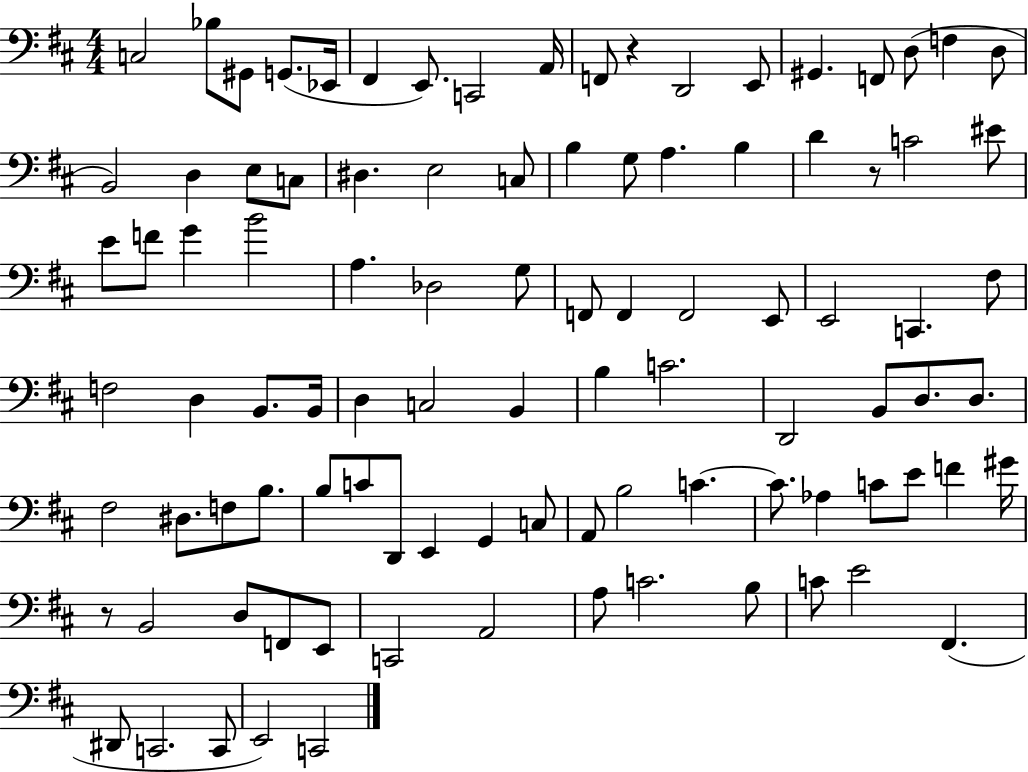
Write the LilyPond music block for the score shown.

{
  \clef bass
  \numericTimeSignature
  \time 4/4
  \key d \major
  c2 bes8 gis,8 g,8.( ees,16 | fis,4 e,8.) c,2 a,16 | f,8 r4 d,2 e,8 | gis,4. f,8 d8( f4 d8 | \break b,2) d4 e8 c8 | dis4. e2 c8 | b4 g8 a4. b4 | d'4 r8 c'2 eis'8 | \break e'8 f'8 g'4 b'2 | a4. des2 g8 | f,8 f,4 f,2 e,8 | e,2 c,4. fis8 | \break f2 d4 b,8. b,16 | d4 c2 b,4 | b4 c'2. | d,2 b,8 d8. d8. | \break fis2 dis8. f8 b8. | b8 c'8 d,8 e,4 g,4 c8 | a,8 b2 c'4.~ | c'8. aes4 c'8 e'8 f'4 gis'16 | \break r8 b,2 d8 f,8 e,8 | c,2 a,2 | a8 c'2. b8 | c'8 e'2 fis,4.( | \break dis,8 c,2. c,8 | e,2) c,2 | \bar "|."
}